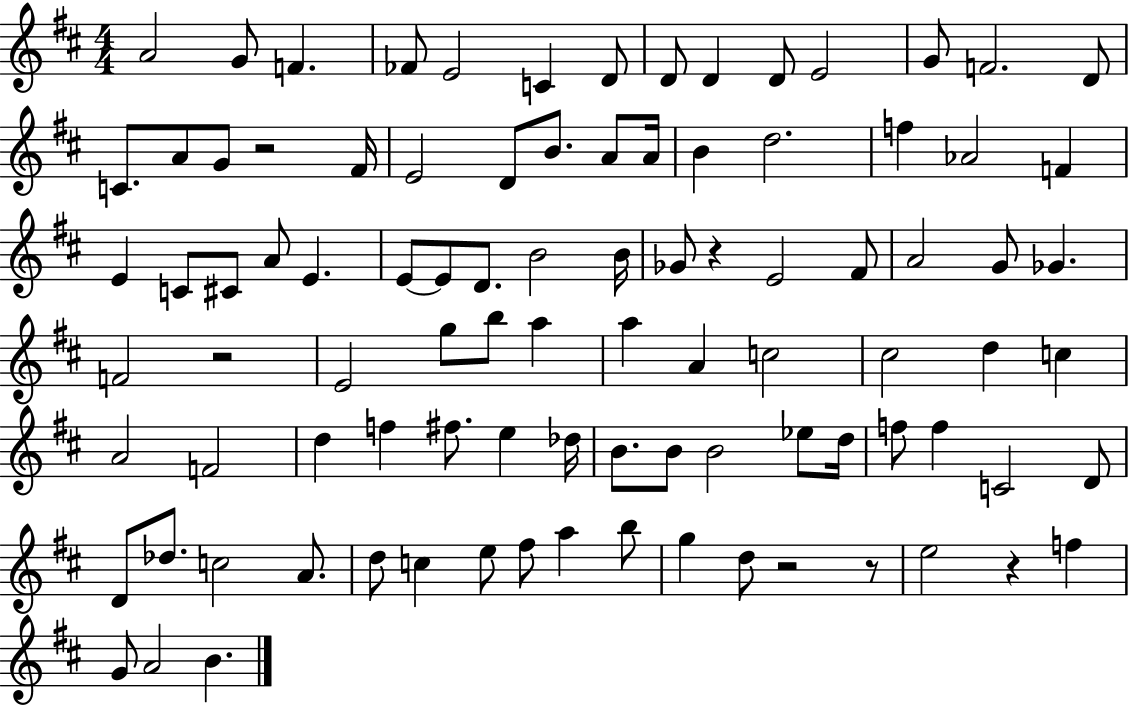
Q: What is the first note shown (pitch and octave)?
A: A4